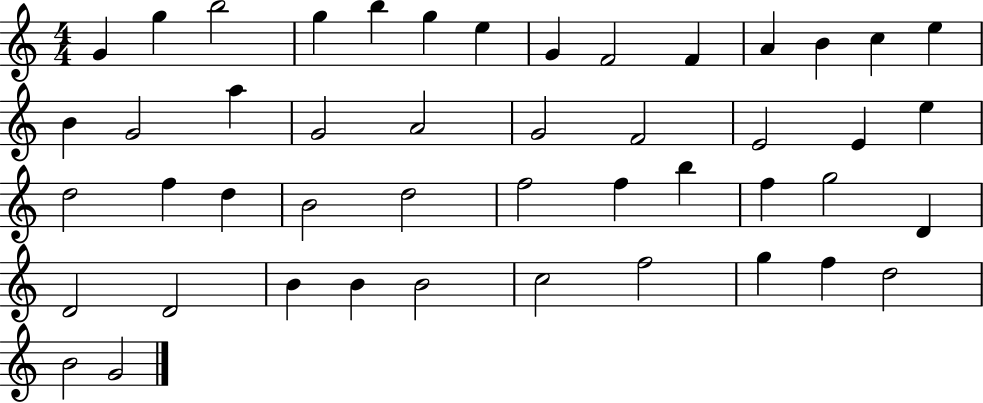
{
  \clef treble
  \numericTimeSignature
  \time 4/4
  \key c \major
  g'4 g''4 b''2 | g''4 b''4 g''4 e''4 | g'4 f'2 f'4 | a'4 b'4 c''4 e''4 | \break b'4 g'2 a''4 | g'2 a'2 | g'2 f'2 | e'2 e'4 e''4 | \break d''2 f''4 d''4 | b'2 d''2 | f''2 f''4 b''4 | f''4 g''2 d'4 | \break d'2 d'2 | b'4 b'4 b'2 | c''2 f''2 | g''4 f''4 d''2 | \break b'2 g'2 | \bar "|."
}